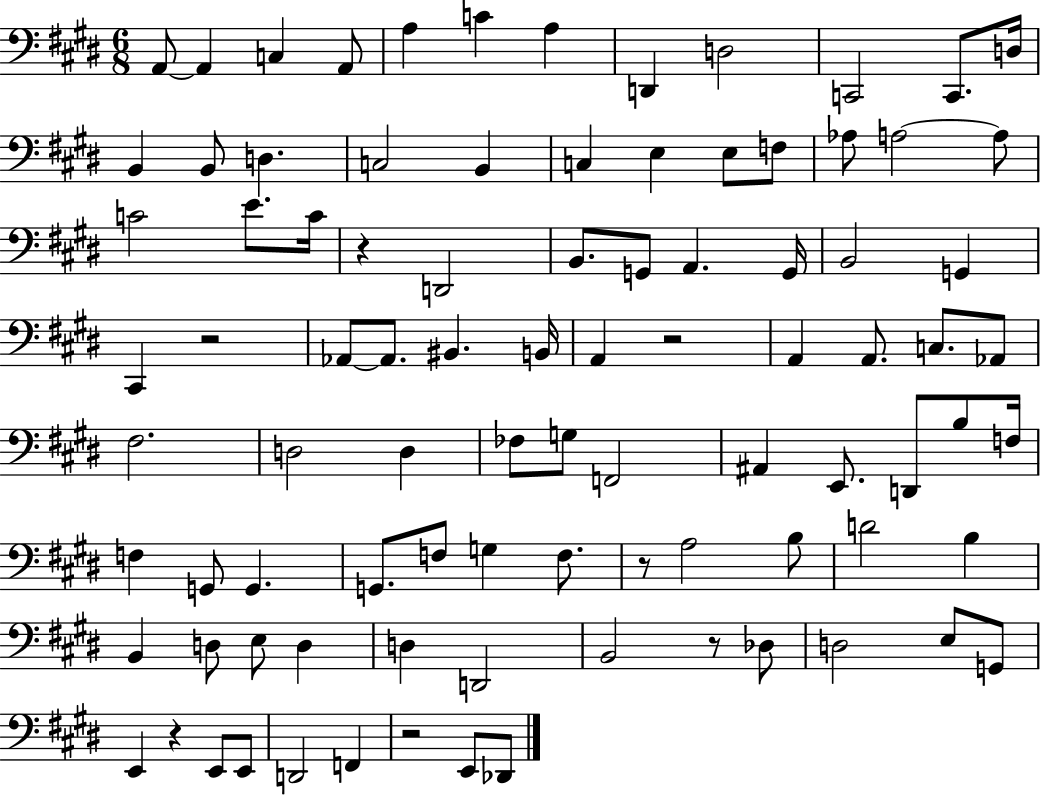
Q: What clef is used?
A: bass